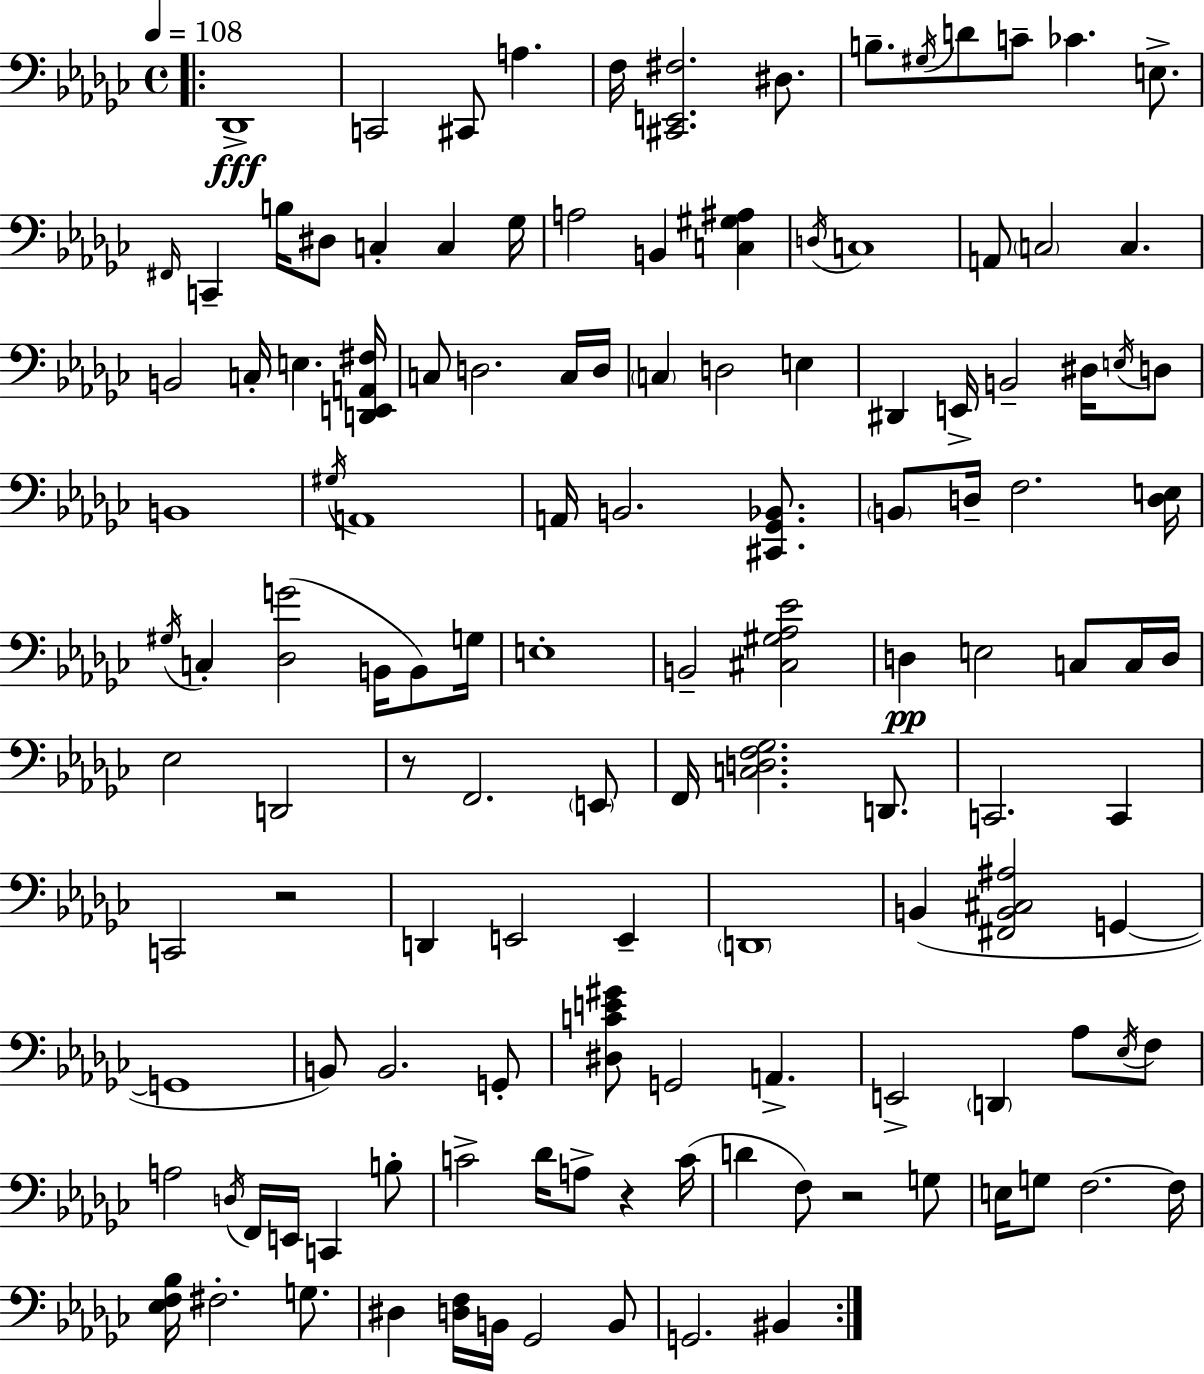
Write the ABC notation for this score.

X:1
T:
M:C
L:1/8
Q:1/4=108
K:Ebm clef=bass
|: !fff!!accent!D,,8 | =C,,4 ^C,, =A,3 | F,/2 [^C,,=E,,^F,]6 ^D,3/2 | !tenuto!=B,3/2 {/^G,/2} =D !tenuto!=C _C3 !accent!=E,3/2 |
{^F,,/2} !tenuto!=C,,2 =B,/2 ^D, .=C,2 =C,2 G,/2 | =A,4 =B,,2 [=C,^G,^A,]2 | {/=D,/2} =C,8 | =A,, =C,4 =C,3 |
=B,,4 .=C,/2 =E,3 [=D,,=E,,=A,,^F,]/2 | =C, =D,6 =C,/2 =D,/2 | =C,2 =D,4 =E,2 | ^D,,2 !accent!=E,,/2 !tenuto!=B,,4 ^D,/2 {/=E,/2} =D, |
=B,,8 | {/^G,/2} =A,,8 | =A,,/2 =B,,6 [^C,,G,,_B,,]3/2 | =B,, !tenuto!=D,/2 F,6 [=D,=E,]/2 |
{/^G,/2} .=C,2 ([D,=G]4 =B,,/2 =B,,) =G,/2 | .=E,8 | !tenuto!=B,,4 [^C,^G,A,E]4 | !pp!=D,2 =E,4 =C, =C,/2 =D,/2 |
E,4 =D,,4 | z F,,6 =E,, | F,,/2 [=C,=D,F,G,]6 =D,,3/2 | =C,,6 =C,,2 |
=C,,4 z4 | =D,,2 =E,,4 !tenuto!=E,,2 | =D,,8 | (=B,,2 [^F,,=B,,^C,^A,]4 =G,,2- |
=G,,8 | =B,,) =B,,6 .=G,, | [^D,=C=E^G] =G,,4 !accent!=A,,3 | !accent!=E,,4 =D,,2 A, {/_E,/2} F, |
=A,4 {/=D,/2} F,,/2 =E,,/2 =C,,2 .=B, | !accent!=C4 D/2 !accent!=A, z2 (=C/2 | =D2 F,) z4 =G, | =E,/2 =G, F,6- F,/2 |
[E,F,B,]/2 .^F,6 =G,3/2 | ^D,2 [=D,F,]/2 =B,,/2 G,,4 =B,, | =G,,6 ^B,,2 :|